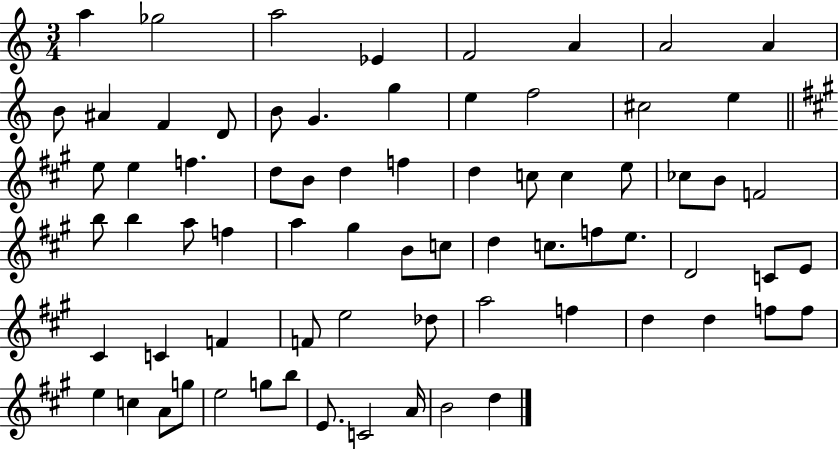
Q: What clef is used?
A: treble